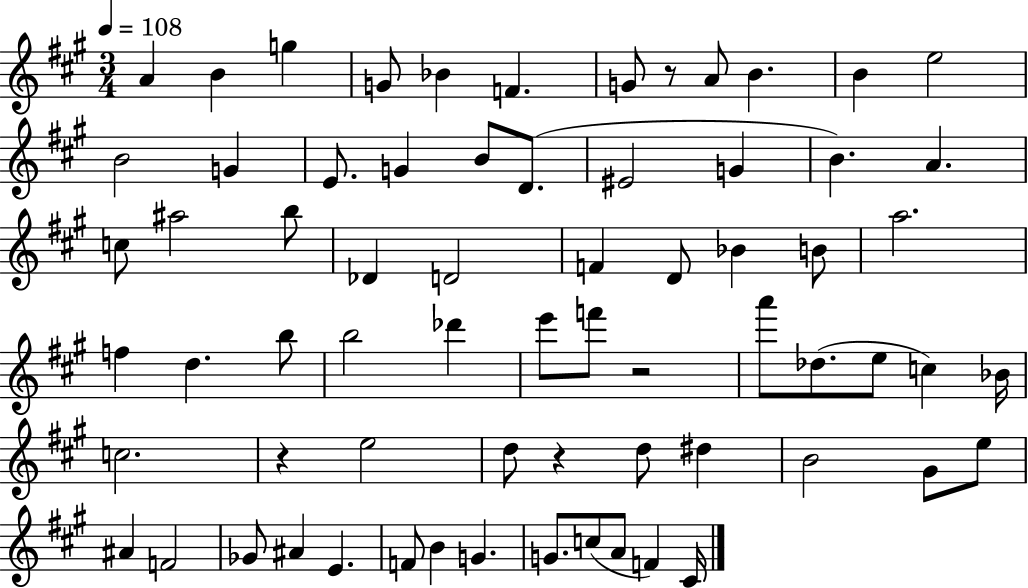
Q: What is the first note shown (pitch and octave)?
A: A4